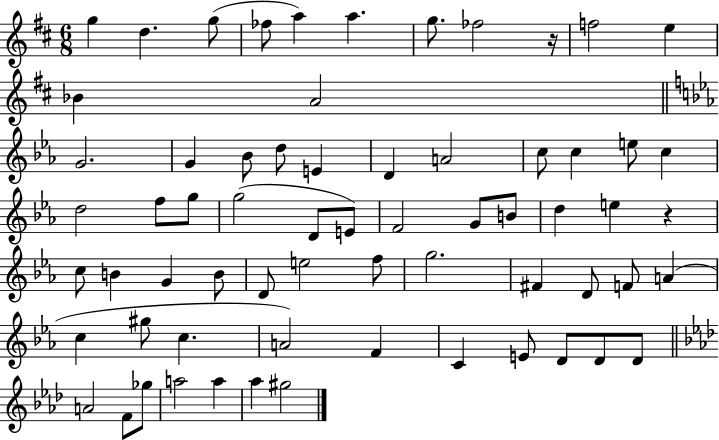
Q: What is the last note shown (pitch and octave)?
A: G#5